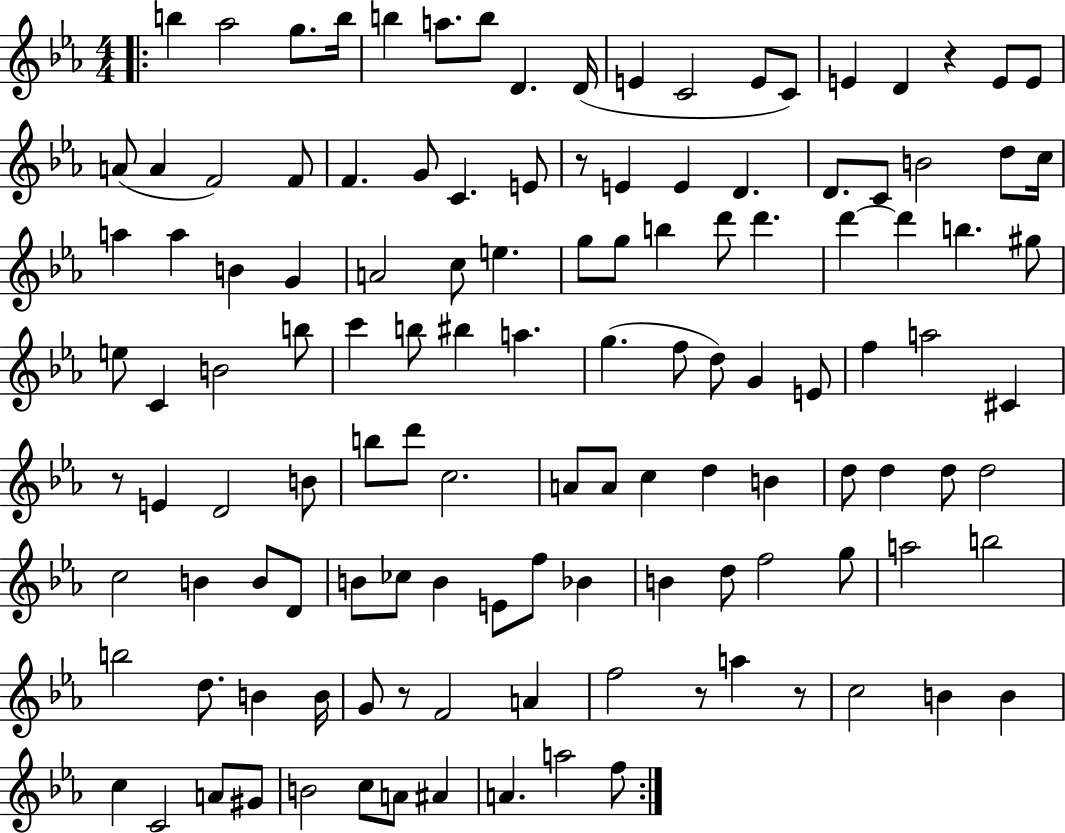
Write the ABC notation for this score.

X:1
T:
M:4/4
L:1/8
K:Eb
|: =b2 a4 g3/2 =b/2 | =b2 =a3/2 =b D3 (D/2 | =E2 C4 =E C) | =E2 D2 z2 =E =E |
(=A =A2 F4) F | F3 G C3 =E | z =E2 =E2 D3 | D3/2 C =B4 d c/2 |
=a2 =a2 =B2 G2 | =A4 c =e3 | g g =b2 d' d'3 | d'2- d'2 =b3 ^g |
=e C2 =B4 =b | c'2 =b ^b2 =a3 | (g3 f d) G2 =E | f2 =a4 ^C2 |
z =E2 D4 =B | =b d' c6 | =A =A c2 d2 =B2 | d d2 d d4 |
c4 =B2 =B D | =B _c =B2 =E f _B2 | =B2 d f4 g | =a4 =b4 |
=b4 d3/2 =B2 =B/2 | G z F4 =A2 | f4 z =a2 z | c4 =B2 =B2 |
c2 C4 =A ^G | =B4 c =A ^A2 | =A3 =a4 f :|